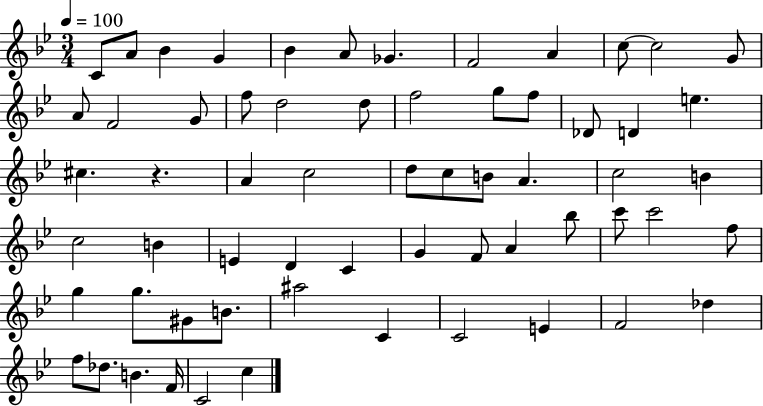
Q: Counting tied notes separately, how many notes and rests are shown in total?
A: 62